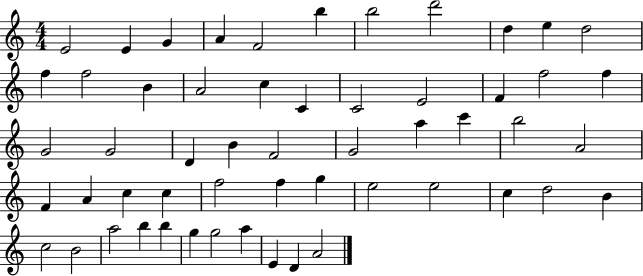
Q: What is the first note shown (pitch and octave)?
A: E4